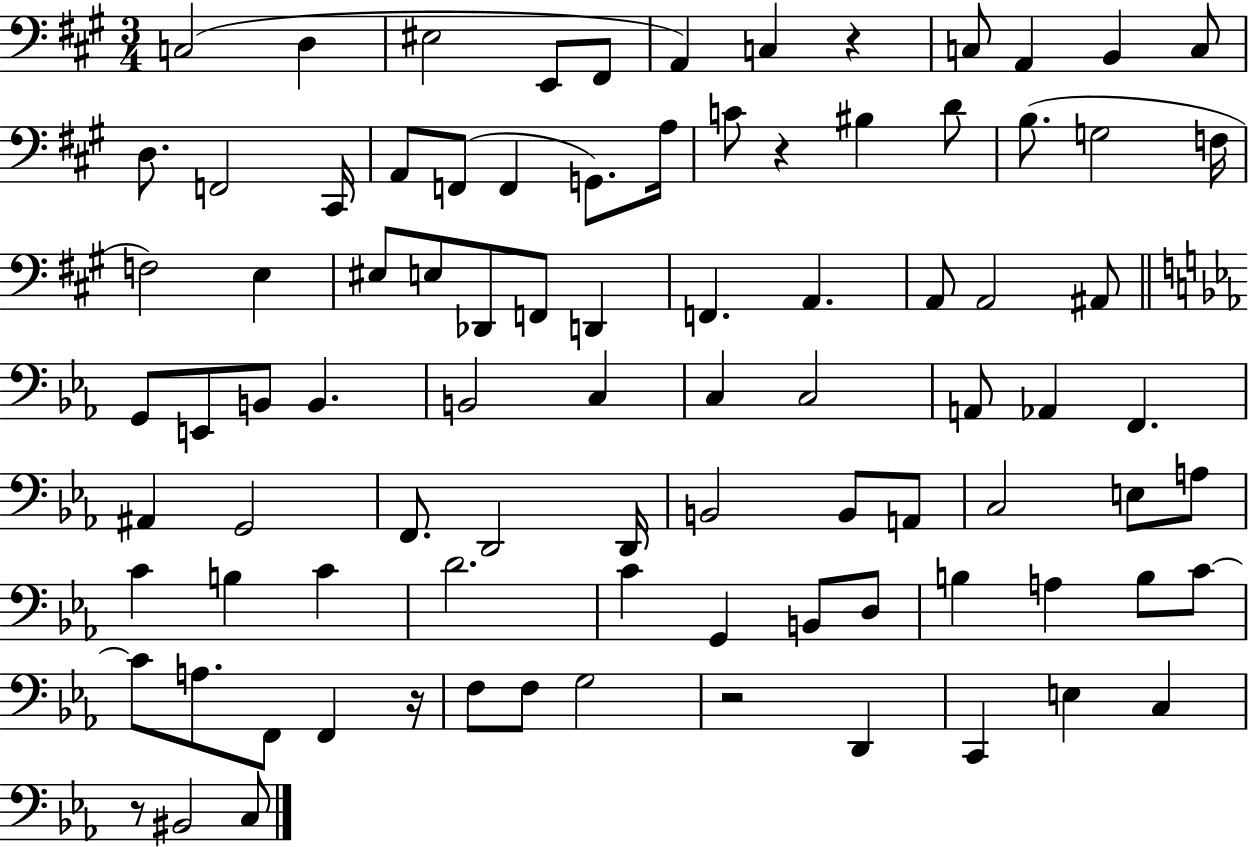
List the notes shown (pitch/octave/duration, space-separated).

C3/h D3/q E#3/h E2/e F#2/e A2/q C3/q R/q C3/e A2/q B2/q C3/e D3/e. F2/h C#2/s A2/e F2/e F2/q G2/e. A3/s C4/e R/q B#3/q D4/e B3/e. G3/h F3/s F3/h E3/q E#3/e E3/e Db2/e F2/e D2/q F2/q. A2/q. A2/e A2/h A#2/e G2/e E2/e B2/e B2/q. B2/h C3/q C3/q C3/h A2/e Ab2/q F2/q. A#2/q G2/h F2/e. D2/h D2/s B2/h B2/e A2/e C3/h E3/e A3/e C4/q B3/q C4/q D4/h. C4/q G2/q B2/e D3/e B3/q A3/q B3/e C4/e C4/e A3/e. F2/e F2/q R/s F3/e F3/e G3/h R/h D2/q C2/q E3/q C3/q R/e B#2/h C3/e